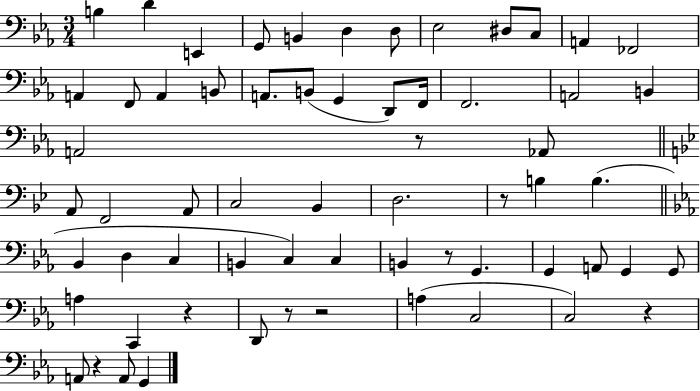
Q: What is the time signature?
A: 3/4